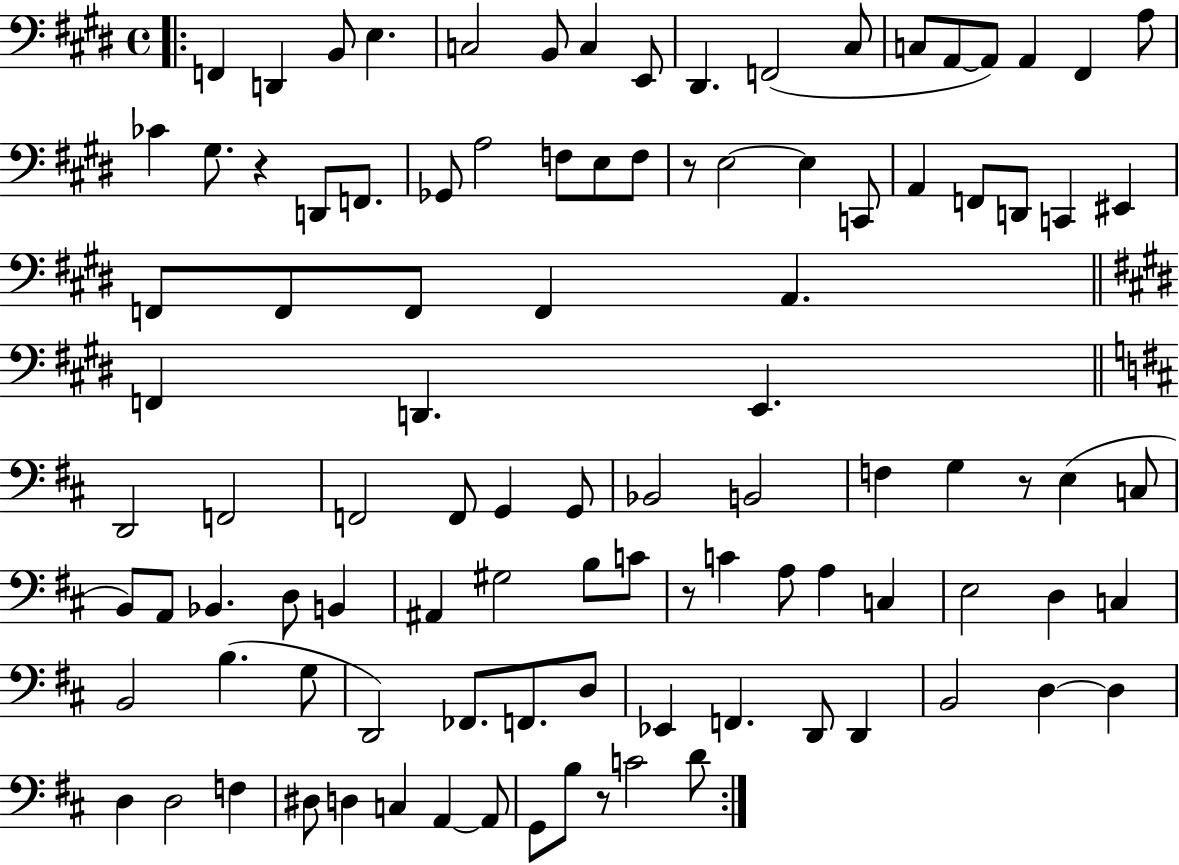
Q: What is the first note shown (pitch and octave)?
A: F2